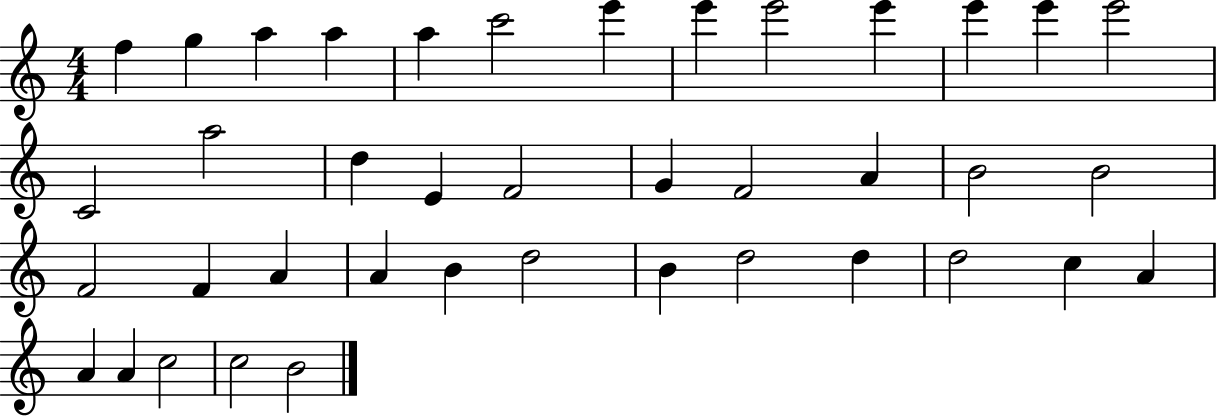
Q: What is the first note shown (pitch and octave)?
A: F5